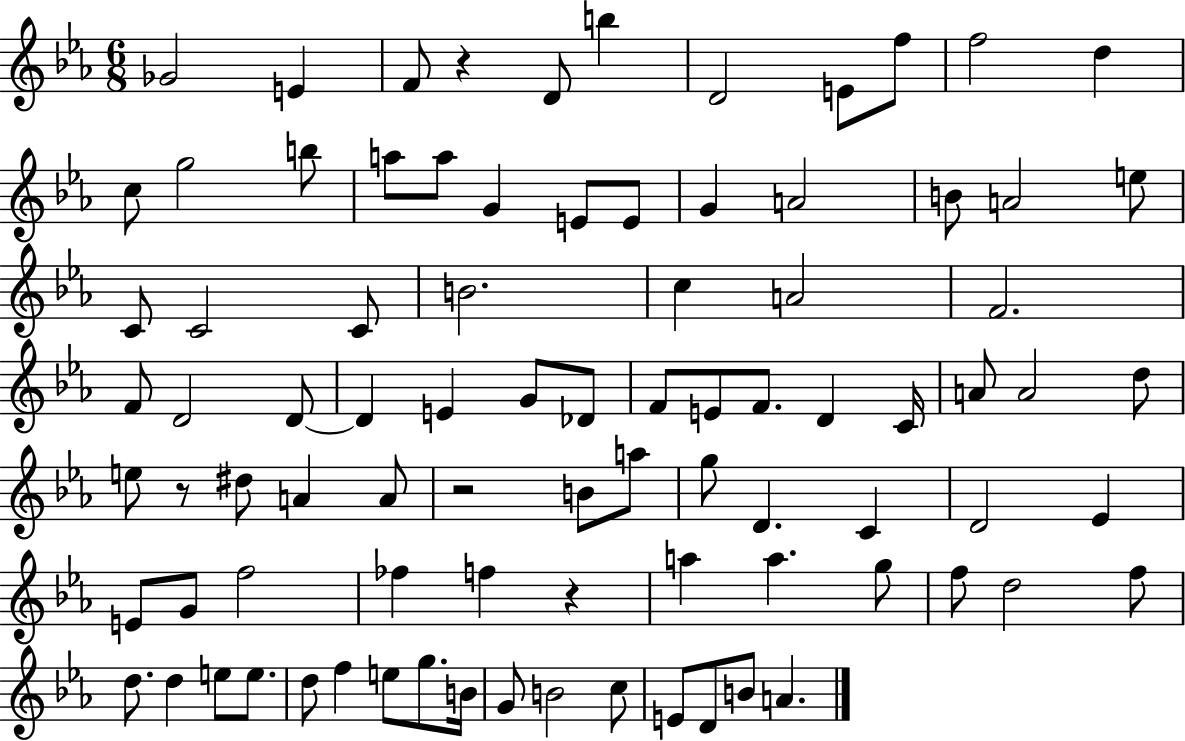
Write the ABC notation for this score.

X:1
T:
M:6/8
L:1/8
K:Eb
_G4 =E2 | F z2 D =b2 | D4 =E f | f4 d2 |
c g4 =b | =a =a G2 =E =E | G2 =A4 | =B =A4 =e |
C C4 C | =B6 | c2 =A4 | F6 |
F D4 D- | D2 =E2 G _D | F =E F3/2 D2 C/2 | =A =A4 d |
=e z ^d =A2 =A | z4 =B =a | g D3 C2 | D4 E2 |
=E G f4 | _f2 =f2 z2 | =a2 =a3 g | f d4 f |
d3/2 d2 =e =e3/2 | d f2 =e g3/2 =B/2 | G =B4 c | =E D =B =A3 |]